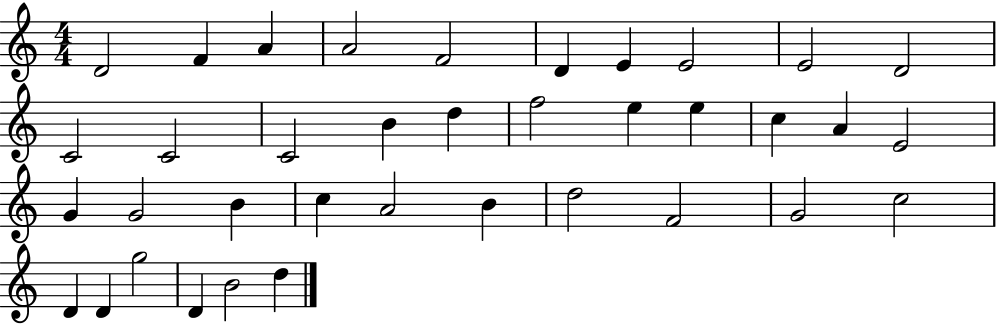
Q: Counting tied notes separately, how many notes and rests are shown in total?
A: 37